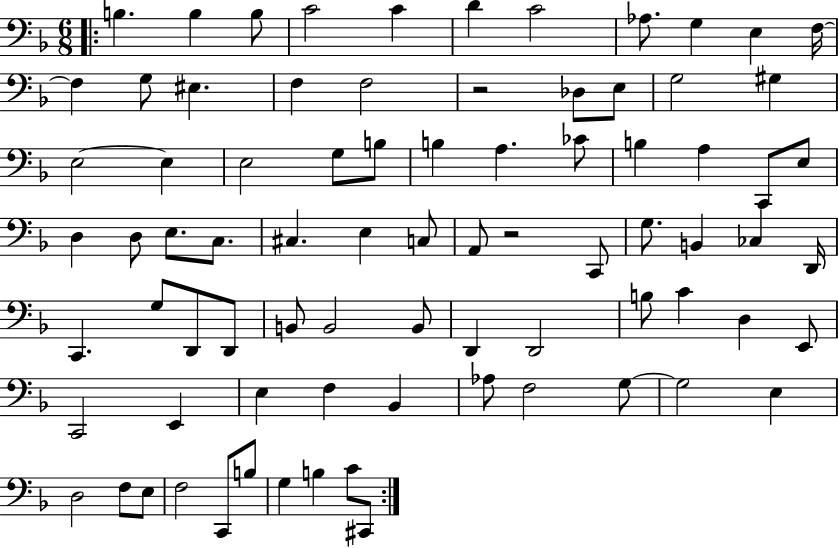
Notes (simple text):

B3/q. B3/q B3/e C4/h C4/q D4/q C4/h Ab3/e. G3/q E3/q F3/s F3/q G3/e E#3/q. F3/q F3/h R/h Db3/e E3/e G3/h G#3/q E3/h E3/q E3/h G3/e B3/e B3/q A3/q. Cb4/e B3/q A3/q C2/e E3/e D3/q D3/e E3/e. C3/e. C#3/q. E3/q C3/e A2/e R/h C2/e G3/e. B2/q Cb3/q D2/s C2/q. G3/e D2/e D2/e B2/e B2/h B2/e D2/q D2/h B3/e C4/q D3/q E2/e C2/h E2/q E3/q F3/q Bb2/q Ab3/e F3/h G3/e G3/h E3/q D3/h F3/e E3/e F3/h C2/e B3/e G3/q B3/q C4/e C#2/e